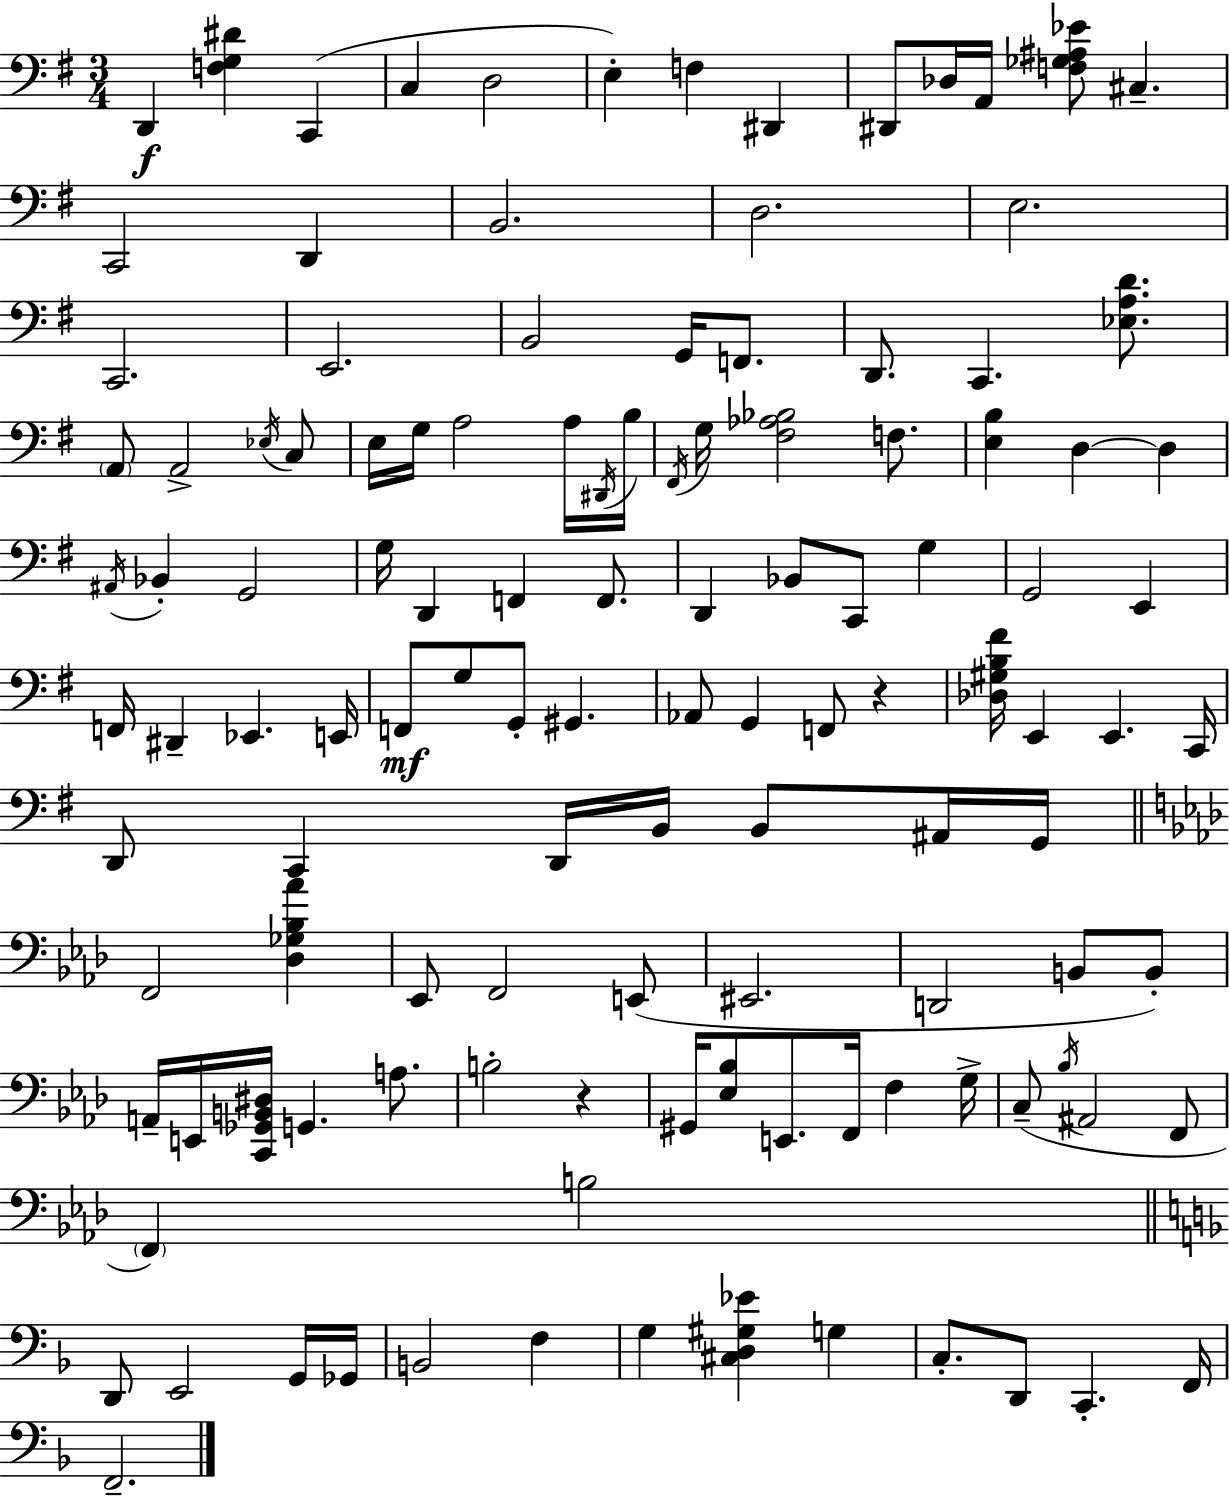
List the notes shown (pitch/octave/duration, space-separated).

D2/q [F3,G3,D#4]/q C2/q C3/q D3/h E3/q F3/q D#2/q D#2/e Db3/s A2/s [F3,Gb3,A#3,Eb4]/e C#3/q. C2/h D2/q B2/h. D3/h. E3/h. C2/h. E2/h. B2/h G2/s F2/e. D2/e. C2/q. [Eb3,A3,D4]/e. A2/e A2/h {Eb3/s} C3/e E3/s G3/s A3/h A3/s {D#2/s} B3/s {F#2/s} G3/s [F#3,Ab3,Bb3]/h F3/e. [E3,B3]/q D3/q D3/q {A#2/s} Bb2/q G2/h G3/s D2/q F2/q F2/e. D2/q Bb2/e C2/e G3/q G2/h E2/q F2/s D#2/q Eb2/q. E2/s F2/e G3/e G2/e G#2/q. Ab2/e G2/q F2/e R/q [Db3,G#3,B3,F#4]/s E2/q E2/q. C2/s D2/e C2/q D2/s B2/s B2/e A#2/s G2/s F2/h [Db3,Gb3,Bb3,Ab4]/q Eb2/e F2/h E2/e E#2/h. D2/h B2/e B2/e A2/s E2/s [C2,Gb2,B2,D#3]/s G2/q. A3/e. B3/h R/q G#2/s [Eb3,Bb3]/e E2/e. F2/s F3/q G3/s C3/e {Bb3/s} A#2/h F2/e F2/q B3/h D2/e E2/h G2/s Gb2/s B2/h F3/q G3/q [C#3,D3,G#3,Eb4]/q G3/q C3/e. D2/e C2/q. F2/s F2/h.